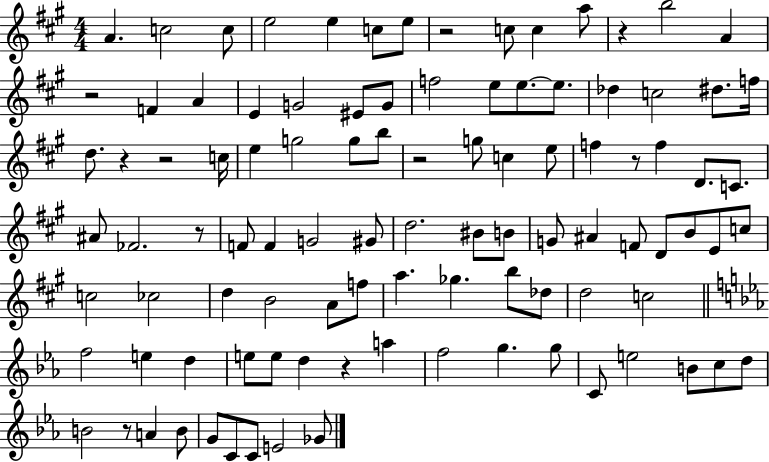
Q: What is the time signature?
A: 4/4